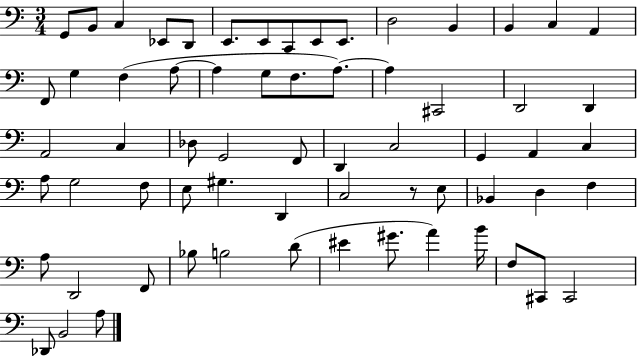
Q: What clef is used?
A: bass